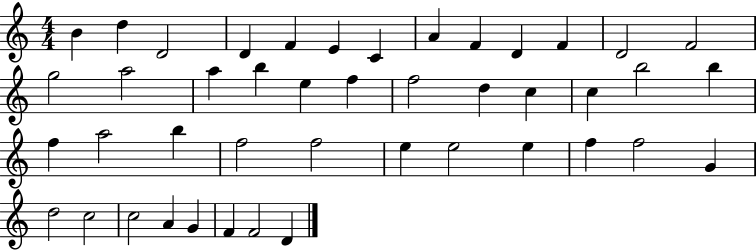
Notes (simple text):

B4/q D5/q D4/h D4/q F4/q E4/q C4/q A4/q F4/q D4/q F4/q D4/h F4/h G5/h A5/h A5/q B5/q E5/q F5/q F5/h D5/q C5/q C5/q B5/h B5/q F5/q A5/h B5/q F5/h F5/h E5/q E5/h E5/q F5/q F5/h G4/q D5/h C5/h C5/h A4/q G4/q F4/q F4/h D4/q